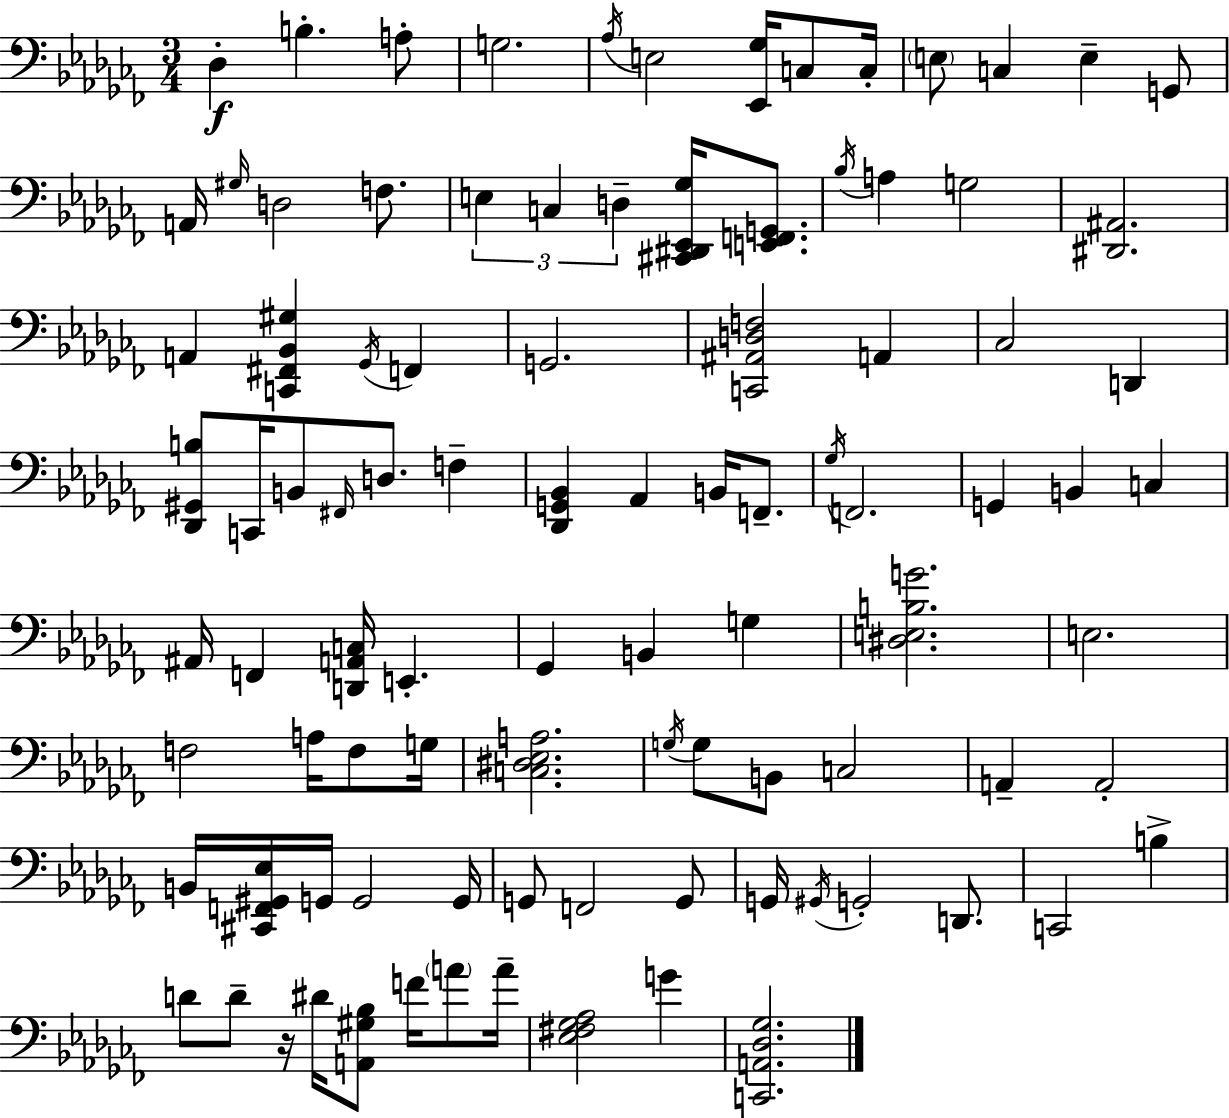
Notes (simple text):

Db3/q B3/q. A3/e G3/h. {Ab3/s} E3/h [Eb2,Gb3]/s C3/e C3/s E3/e C3/q E3/q G2/e A2/s {G#3/s} D3/h F3/e. 3(E3/q C3/q D3/q) [C#2,D#2,Eb2,Gb3]/s [E2,F2,G2]/e. {Bb3/s} A3/q G3/h [D#2,A#2]/h. A2/q [C2,F#2,Bb2,G#3]/q {Gb2/s} F2/q G2/h. [C2,A#2,D3,F3]/h A2/q Cb3/h D2/q [Db2,G#2,B3]/e C2/s B2/e {F#2/s} D3/e. F3/q [Db2,G2,Bb2]/q Ab2/q B2/s F2/e. {Gb3/s} F2/h. G2/q B2/q C3/q A#2/s F2/q [D2,A2,C3]/s E2/q. Gb2/q B2/q G3/q [D#3,E3,B3,G4]/h. E3/h. F3/h A3/s F3/e G3/s [C3,D#3,Eb3,A3]/h. {G3/s} G3/e B2/e C3/h A2/q A2/h B2/s [C#2,F2,G#2,Eb3]/s G2/s G2/h G2/s G2/e F2/h G2/e G2/s {G#2/s} G2/h D2/e. C2/h B3/q D4/e D4/e R/s D#4/s [A2,G#3,Bb3]/e F4/s A4/e A4/s [Eb3,F#3,Gb3,Ab3]/h G4/q [C2,A2,Db3,Gb3]/h.